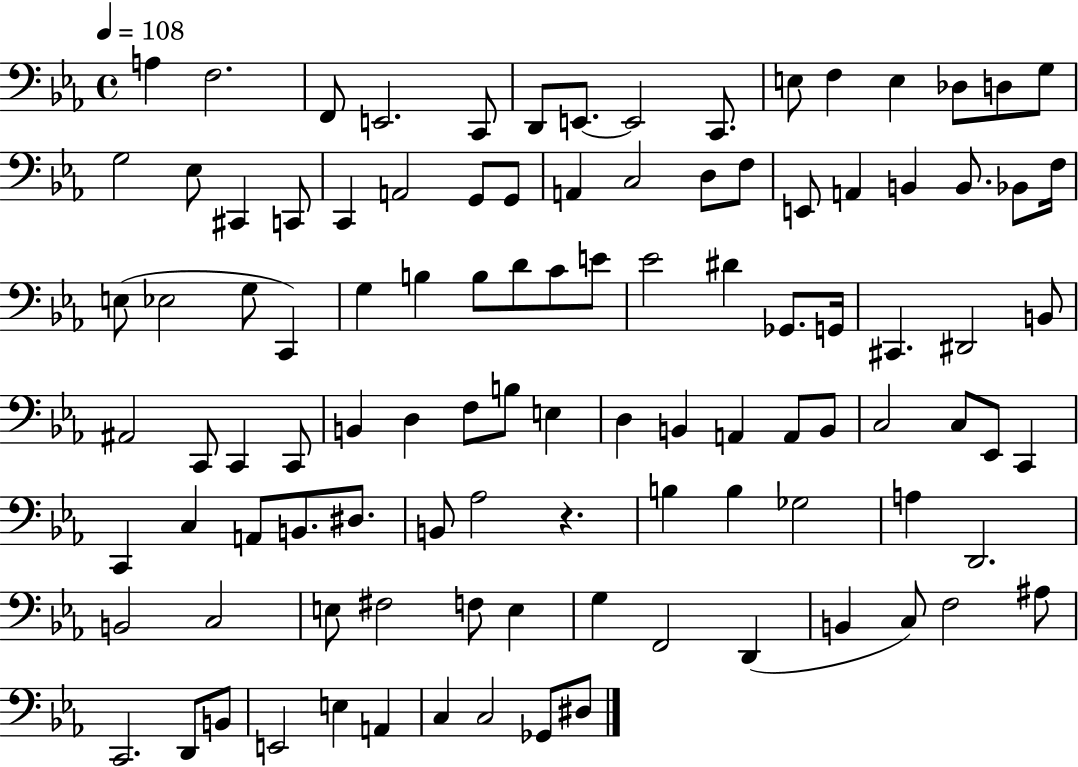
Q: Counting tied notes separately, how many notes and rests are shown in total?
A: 104